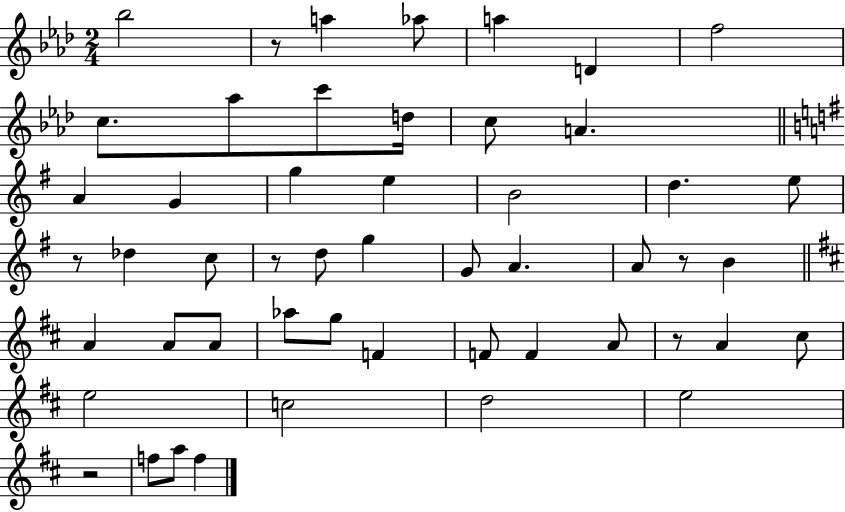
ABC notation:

X:1
T:
M:2/4
L:1/8
K:Ab
b4 | z =a2 _a | =a2 =D2 | f4 |
c3/2 a c' =d/2 | c =A3 ||
K:G
A2 G2 | g2 e2 | B4 | d3 e |
z _d2 c | z d g2 | G A3 | A z B2 ||
K:Bm
A2 A A | _a g =F2 | =F =F2 A | z A2 c |
e4 | =c4 | d4 | e4 |
z4 | =f a =f2 |]